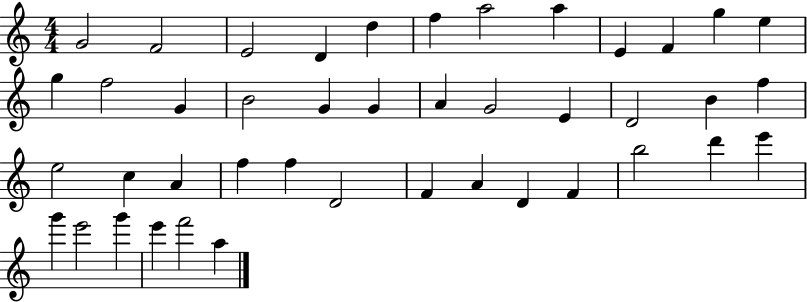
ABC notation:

X:1
T:
M:4/4
L:1/8
K:C
G4 F4 | E4 D2 d2 | f2 a4 a2 | E2 F2 g2 e2 |
g2 f4 G2 | B4 G2 G2 | A2 G4 E2 | D4 B2 f2 |
e4 c2 A2 | f2 f2 D4 | F2 A2 D2 F2 | b4 d'2 e'2 |
g'2 e'4 g'2 | e'2 f'4 a2 |]